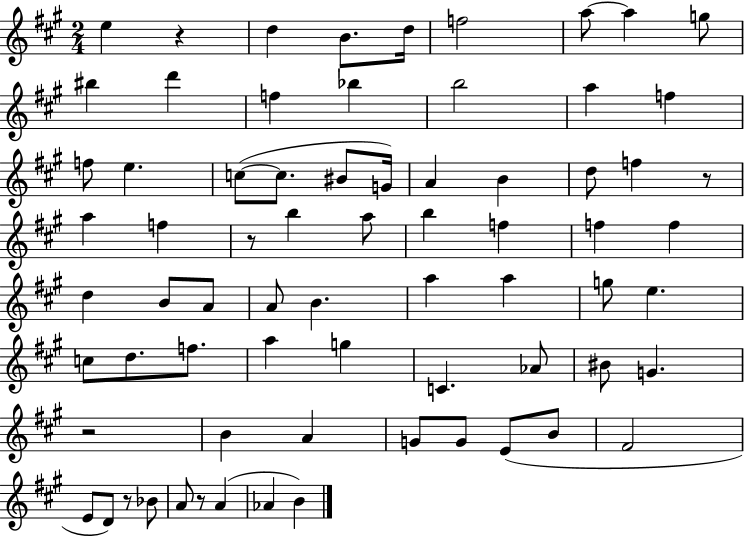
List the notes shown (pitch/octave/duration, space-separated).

E5/q R/q D5/q B4/e. D5/s F5/h A5/e A5/q G5/e B#5/q D6/q F5/q Bb5/q B5/h A5/q F5/q F5/e E5/q. C5/e C5/e. B#4/e G4/s A4/q B4/q D5/e F5/q R/e A5/q F5/q R/e B5/q A5/e B5/q F5/q F5/q F5/q D5/q B4/e A4/e A4/e B4/q. A5/q A5/q G5/e E5/q. C5/e D5/e. F5/e. A5/q G5/q C4/q. Ab4/e B#4/e G4/q. R/h B4/q A4/q G4/e G4/e E4/e B4/e F#4/h E4/e D4/e R/e Bb4/e A4/e R/e A4/q Ab4/q B4/q